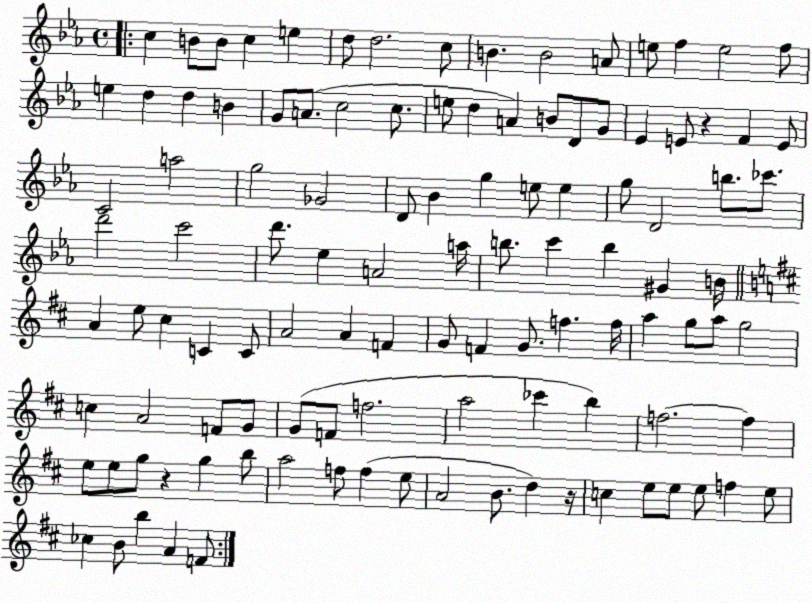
X:1
T:
M:C
L:1/8
K:Eb
|: c2 =B =B c2 =e2 | d d6 c | =B3 =B4 =A | =e f2 =e4 f |
=e2 d2 d2 =B2 | G (=A3/2 c4 c3/2 | =e d2 =A2) =B D G | E2 =E z2 F2 =E |
C4 =a4 | g4 _G4 | D B2 g2 =e =e2 | g D4 =b3/2 _c'3/2 |
d'4 c'4 | d'3/2 e2 =A4 =a/2 | =b3/2 c'2 =b2 ^G2 =B/2 ||
K:Bm
A2 e c2 =C2 =C | A4 A2 =F2 | G =F2 G3/2 =f3 =f/2 | a2 g a g4 |
=c2 A4 =F G | (G =F =f6 | a4 _c'2 b2) | =f6- =f2 |
e e g z2 g2 b | a4 =f (=f2 e | A4 B3/2 d2) z/2 | =c2 e e e =f2 e |
_c2 B b2 A2 =F :|